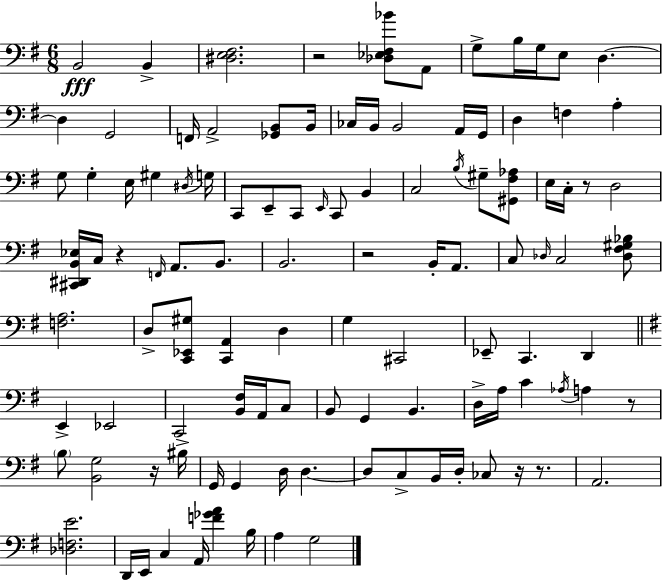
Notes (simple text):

B2/h B2/q [D#3,E3,F#3]/h. R/h [Db3,Eb3,F#3,Bb4]/e A2/e G3/e B3/s G3/s E3/e D3/q. D3/q G2/h F2/s A2/h [Gb2,B2]/e B2/s Cb3/s B2/s B2/h A2/s G2/s D3/q F3/q A3/q G3/e G3/q E3/s G#3/q {D#3/s} G3/s C2/e E2/e C2/e {E2/s} C2/e B2/q C3/h {B3/s} G#3/e [G#2,F#3,Ab3]/e E3/s C3/s R/e D3/h [C#2,D#2,B2,Eb3]/s C3/s R/q {F2/s} A2/e. B2/e. B2/h. R/h B2/s A2/e. C3/e {Db3/s} C3/h [Db3,F#3,G#3,Bb3]/e [F3,A3]/h. D3/e [C2,Eb2,G#3]/e [C2,A2]/q D3/q G3/q C#2/h Eb2/e C2/q. D2/q E2/q Eb2/h C2/h [B2,F#3]/s A2/s C3/e B2/e G2/q B2/q. D3/s A3/s C4/q {Ab3/s} A3/q R/e B3/e [B2,G3]/h R/s B#3/s G2/s G2/q D3/s D3/q. D3/e C3/e B2/s D3/s Cb3/e R/s R/e. A2/h. [Db3,F3,E4]/h. D2/s E2/s C3/q A2/s [F4,Gb4,A4]/q B3/s A3/q G3/h